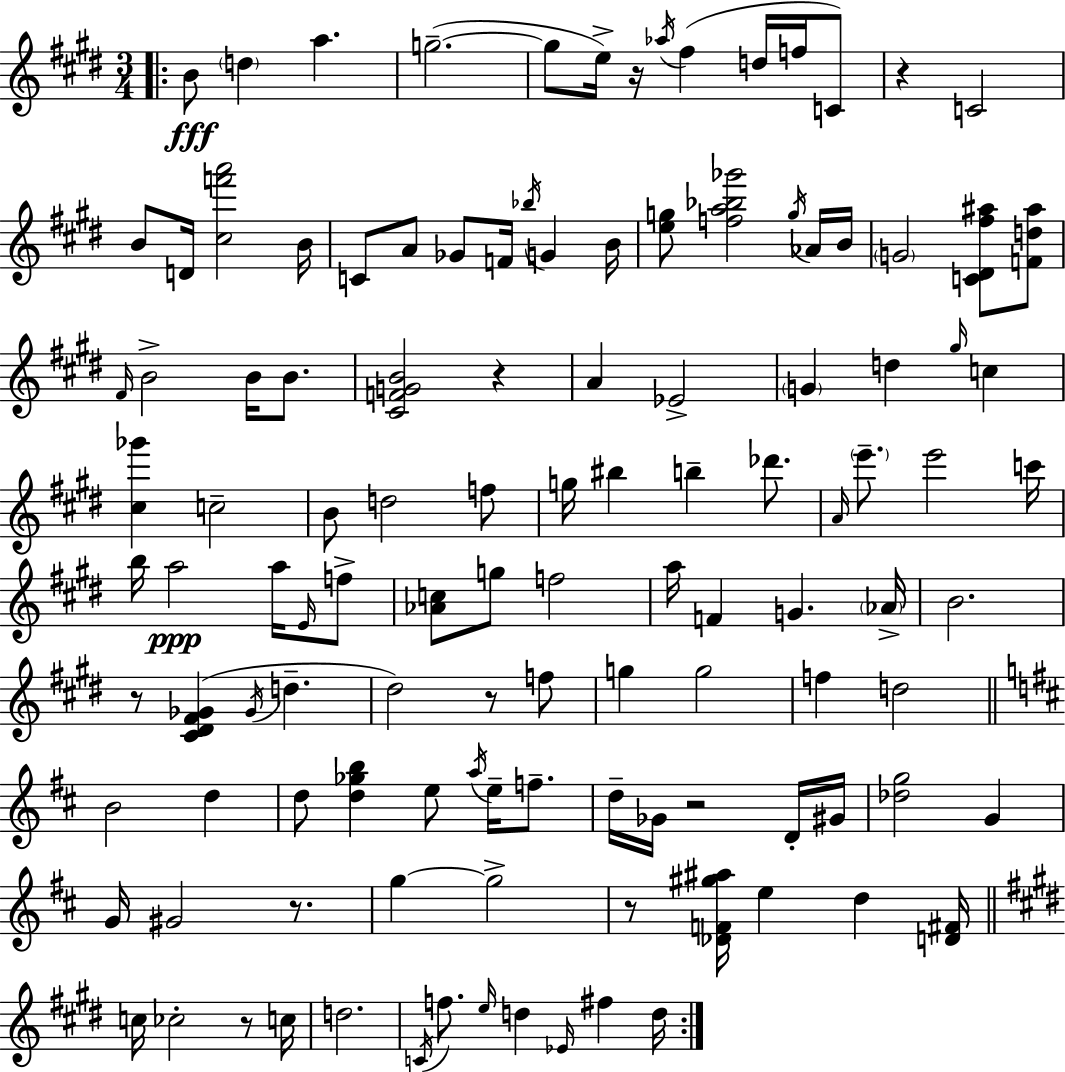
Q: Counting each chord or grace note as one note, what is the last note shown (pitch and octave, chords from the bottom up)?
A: D5